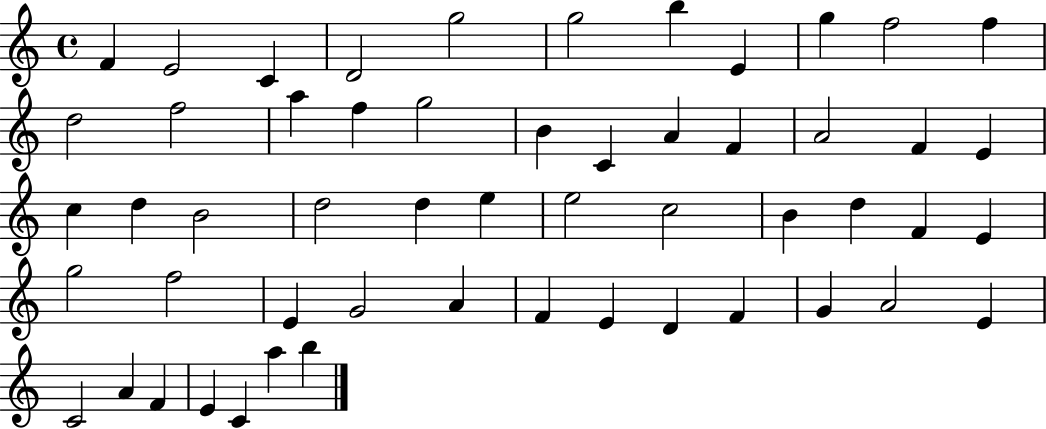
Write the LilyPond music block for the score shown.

{
  \clef treble
  \time 4/4
  \defaultTimeSignature
  \key c \major
  f'4 e'2 c'4 | d'2 g''2 | g''2 b''4 e'4 | g''4 f''2 f''4 | \break d''2 f''2 | a''4 f''4 g''2 | b'4 c'4 a'4 f'4 | a'2 f'4 e'4 | \break c''4 d''4 b'2 | d''2 d''4 e''4 | e''2 c''2 | b'4 d''4 f'4 e'4 | \break g''2 f''2 | e'4 g'2 a'4 | f'4 e'4 d'4 f'4 | g'4 a'2 e'4 | \break c'2 a'4 f'4 | e'4 c'4 a''4 b''4 | \bar "|."
}